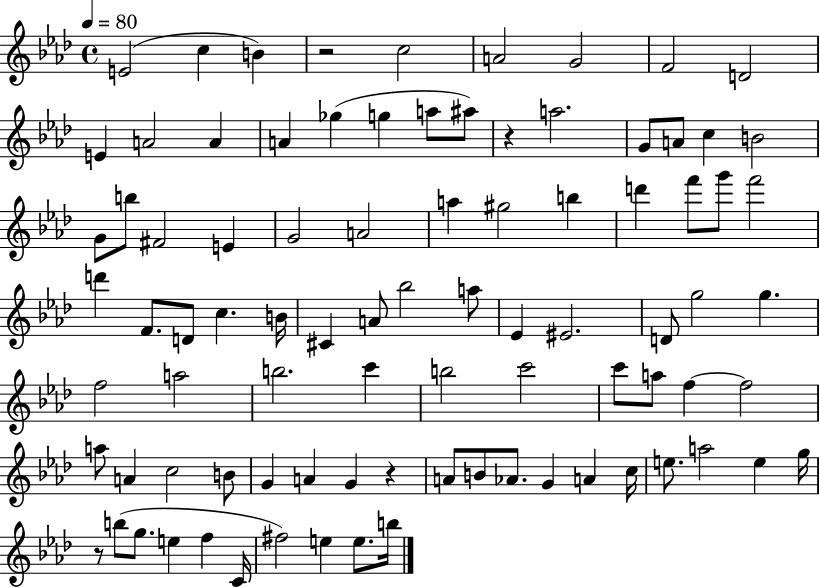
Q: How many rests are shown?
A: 4